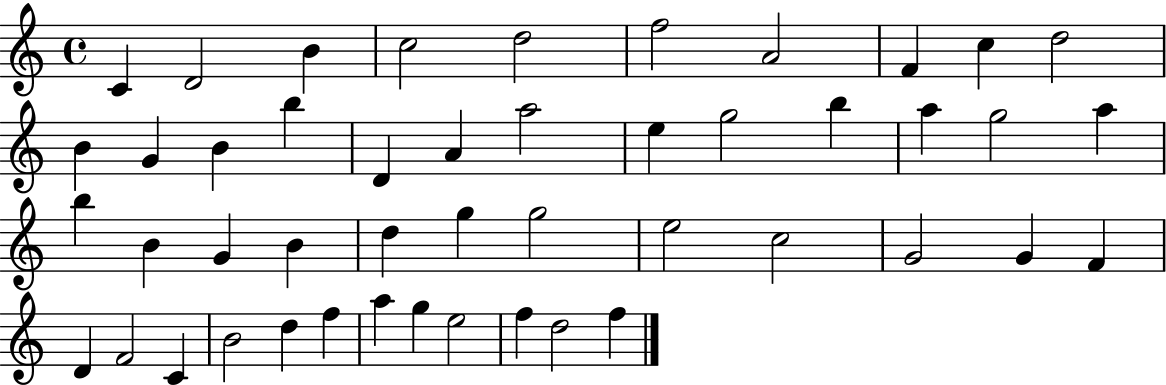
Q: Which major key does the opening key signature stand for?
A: C major